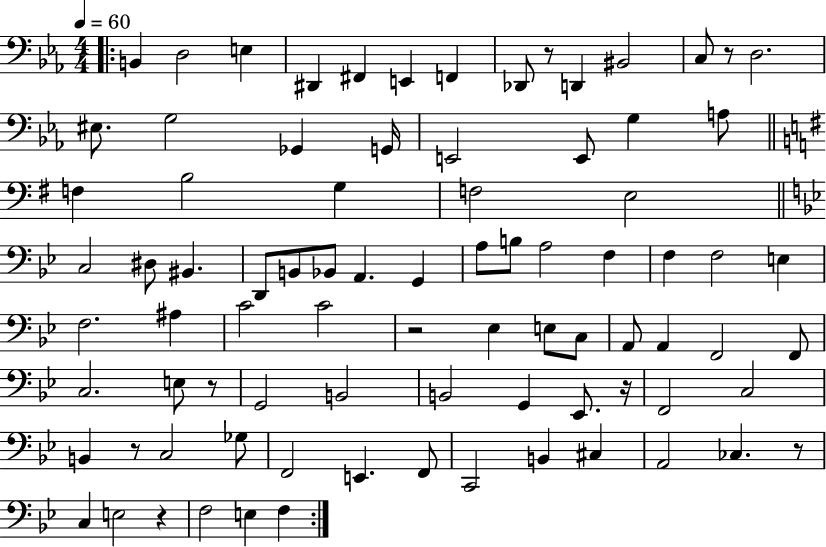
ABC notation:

X:1
T:
M:4/4
L:1/8
Q:1/4=60
K:Eb clef=bass
|: =B,,2 D,4 =E,2 | ^D,,2 ^F,,2 =E,,2 =F,,2 | _D,, z =D,,2 ^B,,4 | C, z D,6 |
^E,3/2 G,4 _G,,2 =G,,/2 | =E,,4 =E,, G,2 =A, ||
K:G clef=bass
=F,2 B,4 G,2 | =F,4 E,4 ||
K:Bb clef=bass
C,4 ^D, ^B,,3 | D,, =B,, _B,, A,,3 G,,2 | A, =B, A,4 F,2 | F,2 F,4 =E,2 |
F,6 ^A,2 | C4 C4 | z4 E,2 =E, C, | A,, A,,2 F,,4 F,, |
C,6 =E, z | G,,4 =B,,4 | =B,,4 G,,2 E,,3/2 z/2 | F,,4 C,4 |
=B,,2 z C,4 _G, | F,,4 =E,,3 F,, | C,,4 =B,,2 ^C,2 | A,,4 _C,3 z |
C,2 =E,4 z2 | F,4 =E,2 F,2 :|